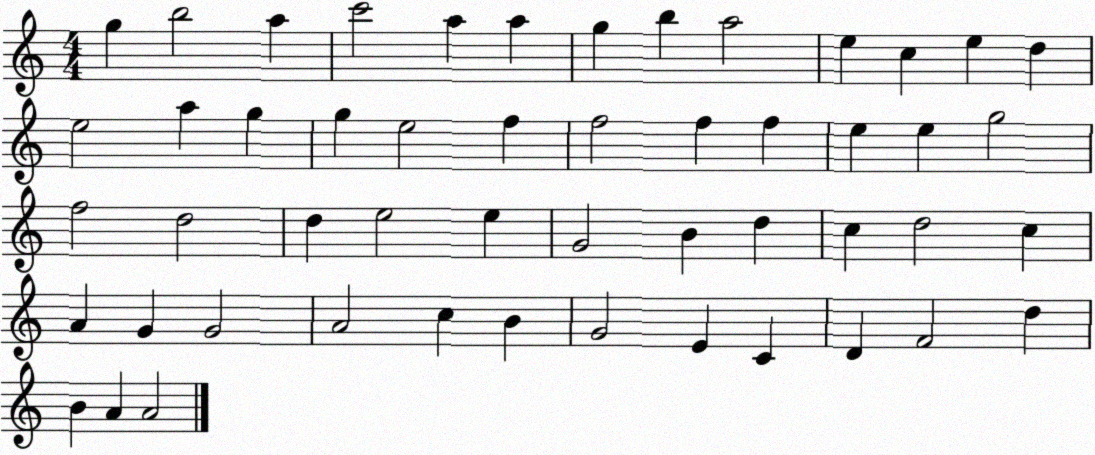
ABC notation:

X:1
T:
M:4/4
L:1/8
K:C
g2 b4 a2 | c'4 a2 a2 | g2 b2 a4 | e2 c2 e2 d2 |
e4 a2 g2 | g2 e4 f2 | f4 f2 f2 | e2 e2 g4 |
f4 d4 | d2 e4 e2 | G4 B2 d2 | c2 d4 c2 |
A2 G2 G4 | A4 c2 B2 | G4 E2 C2 | D2 F4 d2 |
B2 A2 A4 |]